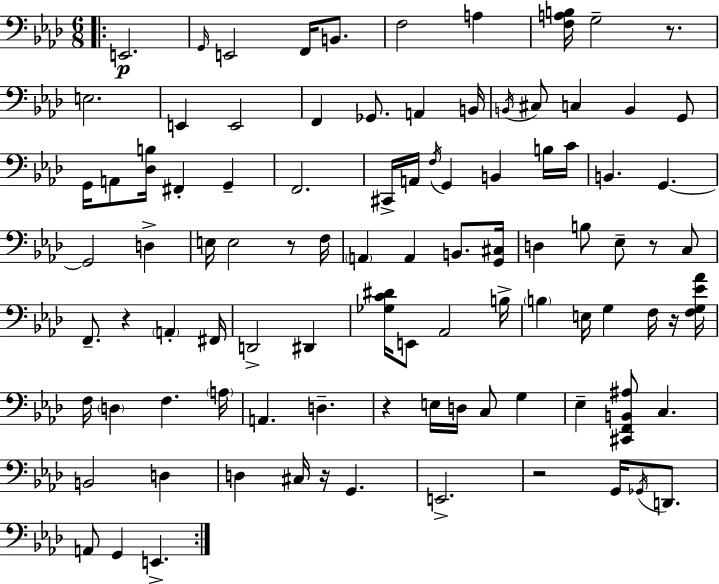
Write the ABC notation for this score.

X:1
T:
M:6/8
L:1/8
K:Fm clef=bass
|: !p!=E,,6 | {G,,/2} =E,,4 F,,/2 =B,,3/2 | F,4 =A,2 | [F,=A,=B,]/2 !tenuto!G,4 z3/2 |
=E,6 | =E,,2 =E,,4 | F,,2 _G,,3/2 =A,,2 =B,,/2 | {/=B,,/2} ^C, =C,2 =B,,2 G,, |
G,,/2 =A,, [D,=B,]/2 .^F,,2 !tenuto!G,,2 | F,,6 | !accent!^C,,/2 =A,,/2 {/F,/2} G,,2 =B,,2 =B,/2 =C/2 | =B,,3 G,,3- |
G,,4 !accent!=D,2 | =E,/2 =E,4 z F,/2 | =A,,2 =A,,2 =B,,3/2 [G,,^C,]/2 | =D,2 =B, !tenuto!E, z C, |
!tenuto!F,,3/2 z2 .=A,,2 ^F,,/2 | !accent!=D,,4 ^D,,2 | [_G,C^D]/2 =E,, A,,4 !accent!=B,/2 | =B,2 =E,/2 G,2 F,/2 z/2 [F,G,_EA]/2 |
F,/2 =D,2 F,3 =A,/2 | =A,,3 !tenuto!=D,3 | z2 =E,/2 =D,/2 C, G,2 | !tenuto!E,2 [^C,,F,,=B,,^A,] =C,3 |
=B,,4 =D,2 | =D,2 ^C,/2 z/2 G,,3 | !accent!=E,,6 | z4 G,,/2 {/_G,,/2} =D,,3/2 |
=A,, G,,2 !accent!=E,,3 :|